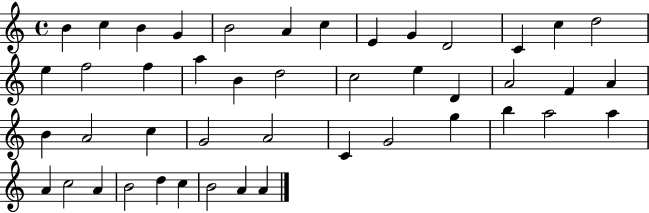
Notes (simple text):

B4/q C5/q B4/q G4/q B4/h A4/q C5/q E4/q G4/q D4/h C4/q C5/q D5/h E5/q F5/h F5/q A5/q B4/q D5/h C5/h E5/q D4/q A4/h F4/q A4/q B4/q A4/h C5/q G4/h A4/h C4/q G4/h G5/q B5/q A5/h A5/q A4/q C5/h A4/q B4/h D5/q C5/q B4/h A4/q A4/q